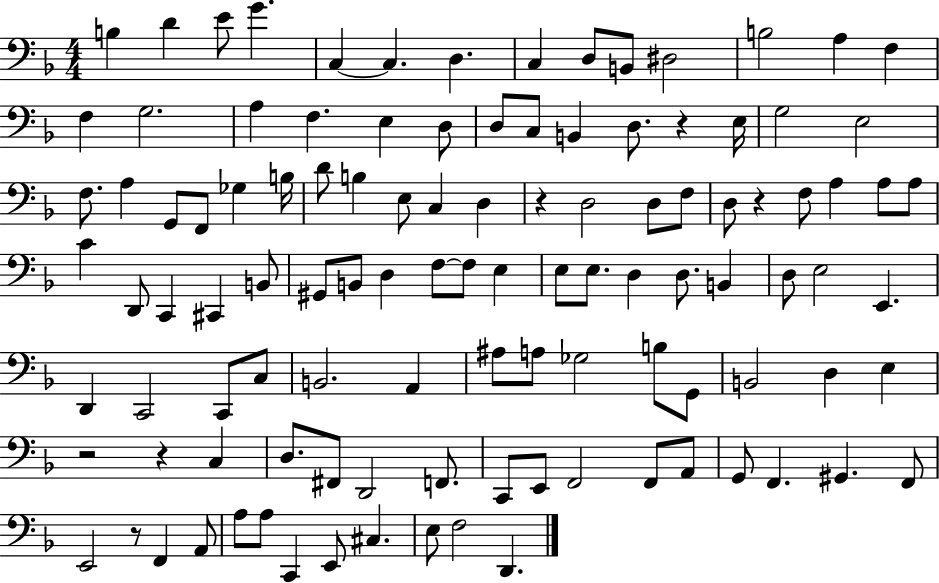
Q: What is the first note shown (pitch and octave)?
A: B3